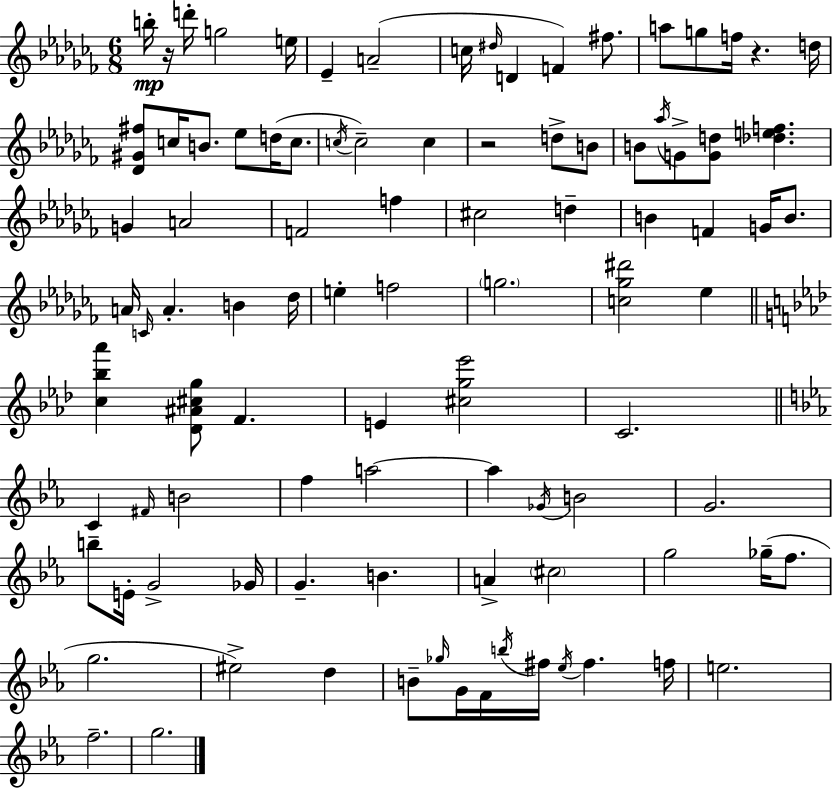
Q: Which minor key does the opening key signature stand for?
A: Ab minor